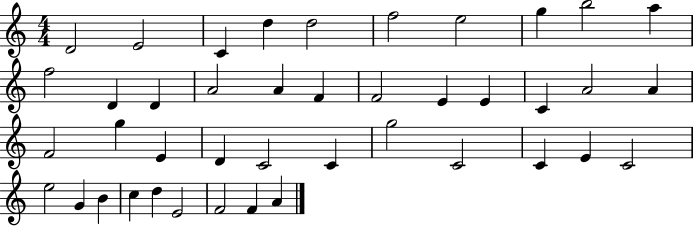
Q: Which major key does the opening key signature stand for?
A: C major